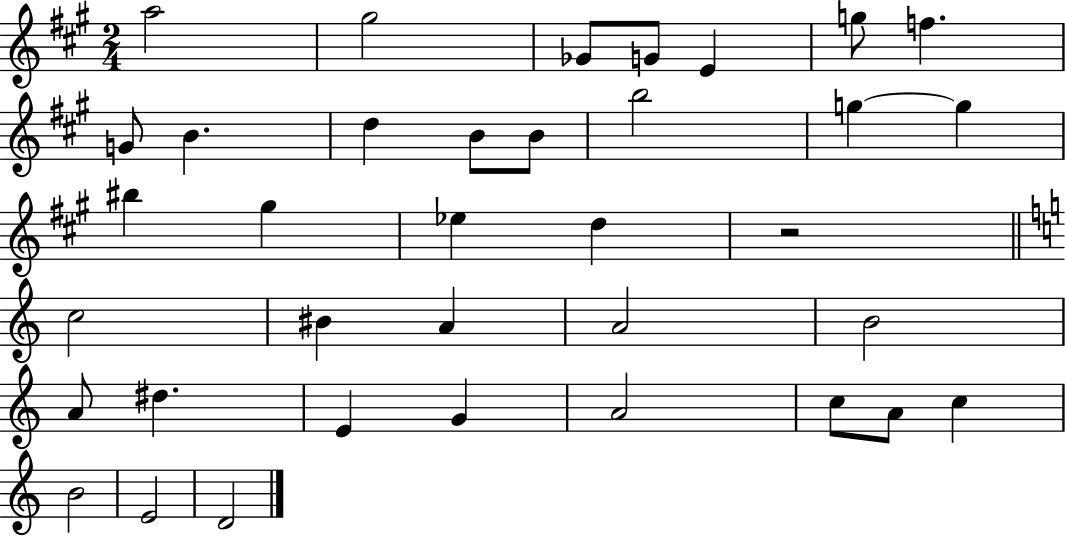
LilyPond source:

{
  \clef treble
  \numericTimeSignature
  \time 2/4
  \key a \major
  a''2 | gis''2 | ges'8 g'8 e'4 | g''8 f''4. | \break g'8 b'4. | d''4 b'8 b'8 | b''2 | g''4~ g''4 | \break bis''4 gis''4 | ees''4 d''4 | r2 | \bar "||" \break \key c \major c''2 | bis'4 a'4 | a'2 | b'2 | \break a'8 dis''4. | e'4 g'4 | a'2 | c''8 a'8 c''4 | \break b'2 | e'2 | d'2 | \bar "|."
}